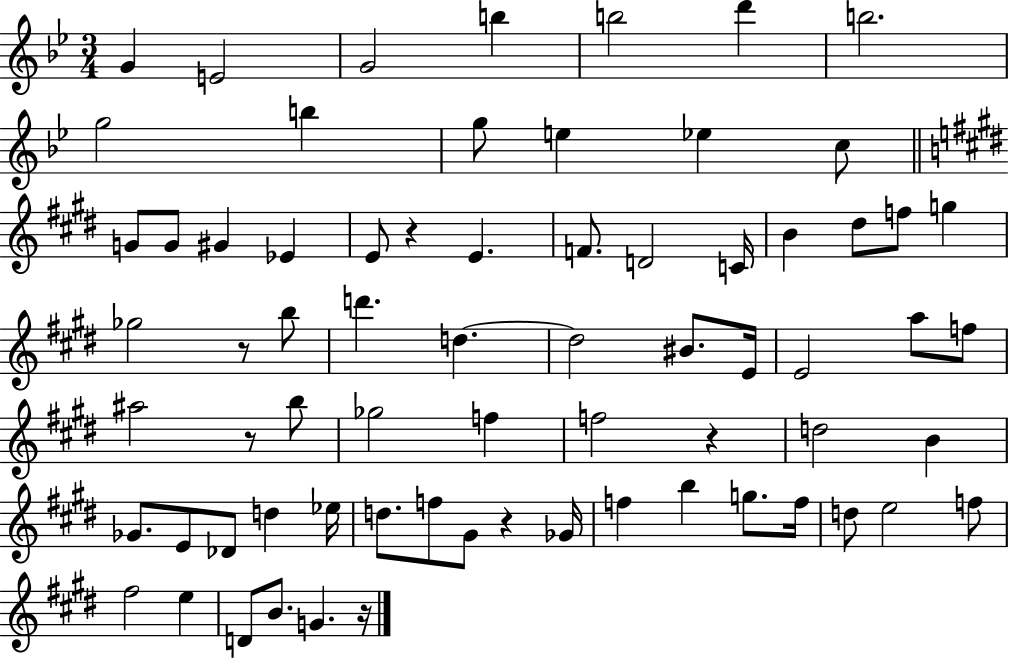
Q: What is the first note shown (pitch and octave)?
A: G4